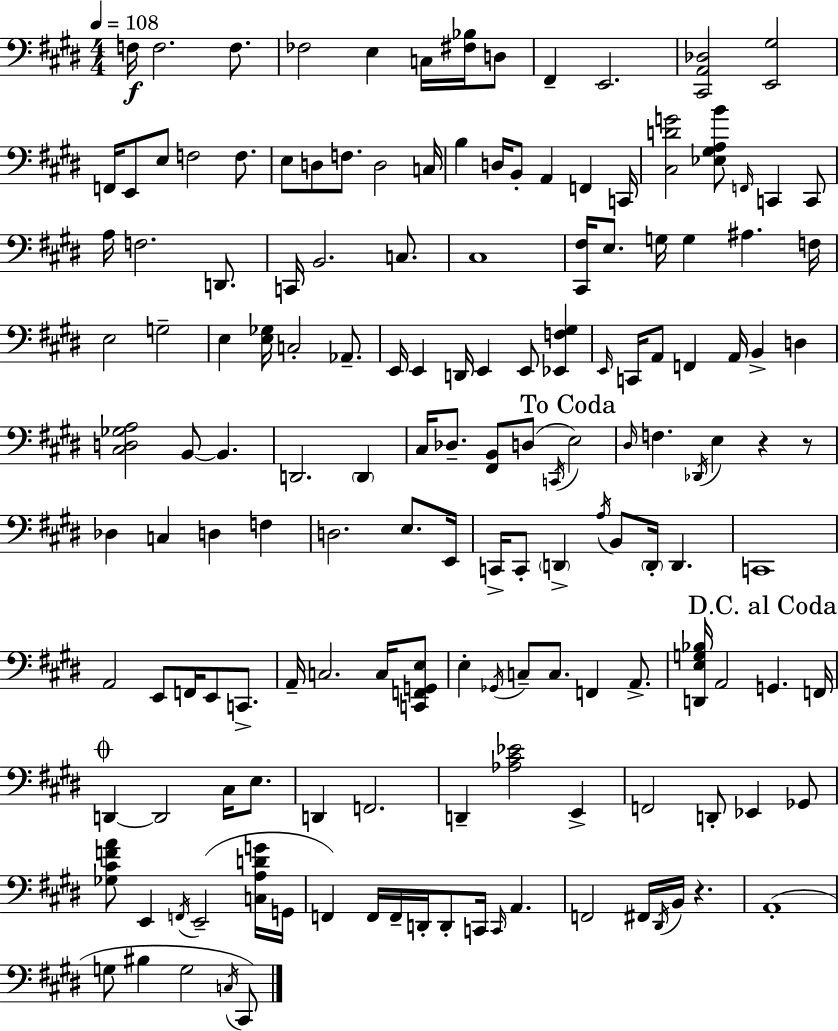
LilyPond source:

{
  \clef bass
  \numericTimeSignature
  \time 4/4
  \key e \major
  \tempo 4 = 108
  f16\f f2. f8. | fes2 e4 c16 <fis bes>16 d8 | fis,4-- e,2. | <cis, a, des>2 <e, gis>2 | \break f,16 e,8 e8 f2 f8. | e8 d8 f8. d2 c16 | b4 d16 b,8-. a,4 f,4 c,16 | <cis d' g'>2 <ees gis a b'>8 \grace { f,16 } c,4 c,8 | \break a16 f2. d,8. | c,16 b,2. c8. | cis1 | <cis, fis>16 e8. g16 g4 ais4. f16 | \break e2 g2-- | e4 <e ges>16 c2-. aes,8.-- | e,16 e,4 d,16 e,4 e,8 <ees, f gis>4 | \grace { e,16 } c,16 a,8 f,4 a,16 b,4-> d4 | \break <cis d ges a>2 b,8~ b,4. | d,2. \parenthesize d,4 | cis16 des8.-- <fis, b,>8 d8( \acciaccatura { c,16 } e2) | \once \override Score.RehearsalMark.break-visibility = #begin-of-line-invisible \once \override Score.RehearsalMark.self-alignment-X = #RIGHT \mark "To Coda" \grace { dis16 } f4. \acciaccatura { des,16 } e4 r4 r8 | \break des4 c4 d4 f4 | d2. e8. e,16 | c,16-> c,8-. \parenthesize d,4-> \acciaccatura { a16 } b,8 \parenthesize d,16-. d,4. | c,1 | \break a,2 e,8 f,16 e,8 c,8.-> | a,16-- c2. c16 <c, f, g, e>8 | e4-. \acciaccatura { ges,16 } c8-- c8. f,4 a,8.-> | <d, e g bes>16 a,2 g,4. f,16 | \break \once \override Score.RehearsalMark.break-visibility = #begin-of-line-invisible \once \override Score.RehearsalMark.self-alignment-X = #RIGHT \mark "D.C. al Coda" <>^\markup { \musicglyph "scripts.coda" } d,4~ d,2 cis16 e8. | d,4 f,2. | d,4-- <aes cis' ees'>2 e,4-> | f,2 d,8-. ees,4 ges,8 | \break <ges cis' f' a'>8 e,4 \acciaccatura { f,16 }( e,2-- <c a d' g'>16 g,16 | f,4) f,16 f,16-- d,16-. d,8-. c,16 \grace { c,16 } a,4. | f,2 fis,16 \acciaccatura { dis,16 } b,16 r4. | a,1-.( | \break g8 bis4 g2 \acciaccatura { c16 } cis,8) | \bar "|."
}